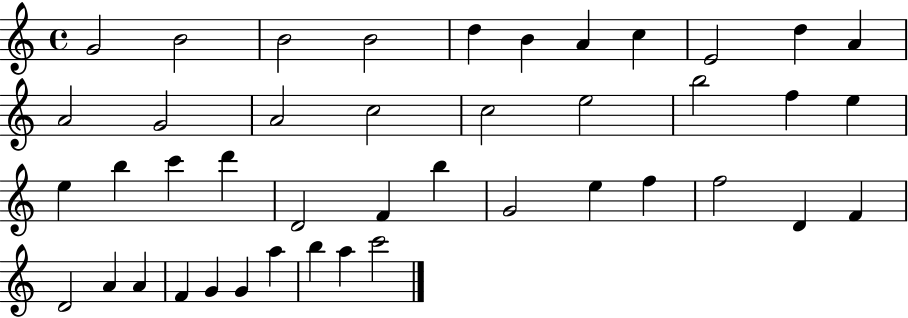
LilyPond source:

{
  \clef treble
  \time 4/4
  \defaultTimeSignature
  \key c \major
  g'2 b'2 | b'2 b'2 | d''4 b'4 a'4 c''4 | e'2 d''4 a'4 | \break a'2 g'2 | a'2 c''2 | c''2 e''2 | b''2 f''4 e''4 | \break e''4 b''4 c'''4 d'''4 | d'2 f'4 b''4 | g'2 e''4 f''4 | f''2 d'4 f'4 | \break d'2 a'4 a'4 | f'4 g'4 g'4 a''4 | b''4 a''4 c'''2 | \bar "|."
}